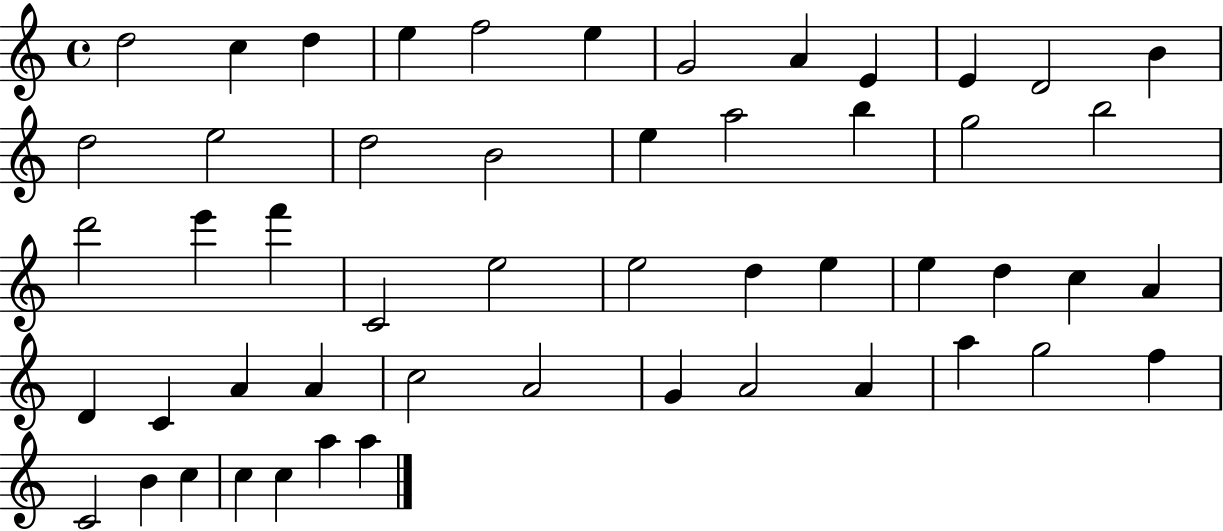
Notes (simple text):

D5/h C5/q D5/q E5/q F5/h E5/q G4/h A4/q E4/q E4/q D4/h B4/q D5/h E5/h D5/h B4/h E5/q A5/h B5/q G5/h B5/h D6/h E6/q F6/q C4/h E5/h E5/h D5/q E5/q E5/q D5/q C5/q A4/q D4/q C4/q A4/q A4/q C5/h A4/h G4/q A4/h A4/q A5/q G5/h F5/q C4/h B4/q C5/q C5/q C5/q A5/q A5/q